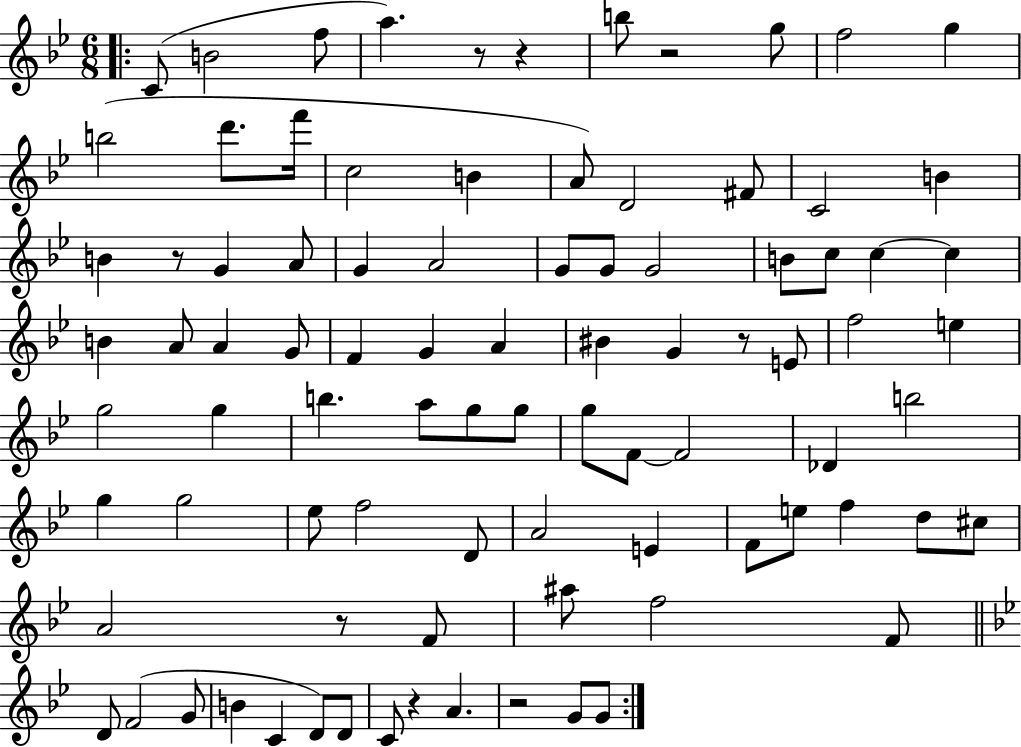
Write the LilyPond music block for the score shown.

{
  \clef treble
  \numericTimeSignature
  \time 6/8
  \key bes \major
  \repeat volta 2 { \bar ".|:" c'8( b'2 f''8 | a''4.) r8 r4 | b''8 r2 g''8 | f''2 g''4 | \break b''2( d'''8. f'''16 | c''2 b'4 | a'8) d'2 fis'8 | c'2 b'4 | \break b'4 r8 g'4 a'8 | g'4 a'2 | g'8 g'8 g'2 | b'8 c''8 c''4~ c''4 | \break b'4 a'8 a'4 g'8 | f'4 g'4 a'4 | bis'4 g'4 r8 e'8 | f''2 e''4 | \break g''2 g''4 | b''4. a''8 g''8 g''8 | g''8 f'8~ f'2 | des'4 b''2 | \break g''4 g''2 | ees''8 f''2 d'8 | a'2 e'4 | f'8 e''8 f''4 d''8 cis''8 | \break a'2 r8 f'8 | ais''8 f''2 f'8 | \bar "||" \break \key bes \major d'8 f'2( g'8 | b'4 c'4 d'8) d'8 | c'8 r4 a'4. | r2 g'8 g'8 | \break }
}